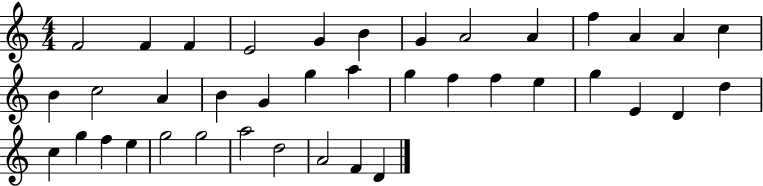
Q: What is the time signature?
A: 4/4